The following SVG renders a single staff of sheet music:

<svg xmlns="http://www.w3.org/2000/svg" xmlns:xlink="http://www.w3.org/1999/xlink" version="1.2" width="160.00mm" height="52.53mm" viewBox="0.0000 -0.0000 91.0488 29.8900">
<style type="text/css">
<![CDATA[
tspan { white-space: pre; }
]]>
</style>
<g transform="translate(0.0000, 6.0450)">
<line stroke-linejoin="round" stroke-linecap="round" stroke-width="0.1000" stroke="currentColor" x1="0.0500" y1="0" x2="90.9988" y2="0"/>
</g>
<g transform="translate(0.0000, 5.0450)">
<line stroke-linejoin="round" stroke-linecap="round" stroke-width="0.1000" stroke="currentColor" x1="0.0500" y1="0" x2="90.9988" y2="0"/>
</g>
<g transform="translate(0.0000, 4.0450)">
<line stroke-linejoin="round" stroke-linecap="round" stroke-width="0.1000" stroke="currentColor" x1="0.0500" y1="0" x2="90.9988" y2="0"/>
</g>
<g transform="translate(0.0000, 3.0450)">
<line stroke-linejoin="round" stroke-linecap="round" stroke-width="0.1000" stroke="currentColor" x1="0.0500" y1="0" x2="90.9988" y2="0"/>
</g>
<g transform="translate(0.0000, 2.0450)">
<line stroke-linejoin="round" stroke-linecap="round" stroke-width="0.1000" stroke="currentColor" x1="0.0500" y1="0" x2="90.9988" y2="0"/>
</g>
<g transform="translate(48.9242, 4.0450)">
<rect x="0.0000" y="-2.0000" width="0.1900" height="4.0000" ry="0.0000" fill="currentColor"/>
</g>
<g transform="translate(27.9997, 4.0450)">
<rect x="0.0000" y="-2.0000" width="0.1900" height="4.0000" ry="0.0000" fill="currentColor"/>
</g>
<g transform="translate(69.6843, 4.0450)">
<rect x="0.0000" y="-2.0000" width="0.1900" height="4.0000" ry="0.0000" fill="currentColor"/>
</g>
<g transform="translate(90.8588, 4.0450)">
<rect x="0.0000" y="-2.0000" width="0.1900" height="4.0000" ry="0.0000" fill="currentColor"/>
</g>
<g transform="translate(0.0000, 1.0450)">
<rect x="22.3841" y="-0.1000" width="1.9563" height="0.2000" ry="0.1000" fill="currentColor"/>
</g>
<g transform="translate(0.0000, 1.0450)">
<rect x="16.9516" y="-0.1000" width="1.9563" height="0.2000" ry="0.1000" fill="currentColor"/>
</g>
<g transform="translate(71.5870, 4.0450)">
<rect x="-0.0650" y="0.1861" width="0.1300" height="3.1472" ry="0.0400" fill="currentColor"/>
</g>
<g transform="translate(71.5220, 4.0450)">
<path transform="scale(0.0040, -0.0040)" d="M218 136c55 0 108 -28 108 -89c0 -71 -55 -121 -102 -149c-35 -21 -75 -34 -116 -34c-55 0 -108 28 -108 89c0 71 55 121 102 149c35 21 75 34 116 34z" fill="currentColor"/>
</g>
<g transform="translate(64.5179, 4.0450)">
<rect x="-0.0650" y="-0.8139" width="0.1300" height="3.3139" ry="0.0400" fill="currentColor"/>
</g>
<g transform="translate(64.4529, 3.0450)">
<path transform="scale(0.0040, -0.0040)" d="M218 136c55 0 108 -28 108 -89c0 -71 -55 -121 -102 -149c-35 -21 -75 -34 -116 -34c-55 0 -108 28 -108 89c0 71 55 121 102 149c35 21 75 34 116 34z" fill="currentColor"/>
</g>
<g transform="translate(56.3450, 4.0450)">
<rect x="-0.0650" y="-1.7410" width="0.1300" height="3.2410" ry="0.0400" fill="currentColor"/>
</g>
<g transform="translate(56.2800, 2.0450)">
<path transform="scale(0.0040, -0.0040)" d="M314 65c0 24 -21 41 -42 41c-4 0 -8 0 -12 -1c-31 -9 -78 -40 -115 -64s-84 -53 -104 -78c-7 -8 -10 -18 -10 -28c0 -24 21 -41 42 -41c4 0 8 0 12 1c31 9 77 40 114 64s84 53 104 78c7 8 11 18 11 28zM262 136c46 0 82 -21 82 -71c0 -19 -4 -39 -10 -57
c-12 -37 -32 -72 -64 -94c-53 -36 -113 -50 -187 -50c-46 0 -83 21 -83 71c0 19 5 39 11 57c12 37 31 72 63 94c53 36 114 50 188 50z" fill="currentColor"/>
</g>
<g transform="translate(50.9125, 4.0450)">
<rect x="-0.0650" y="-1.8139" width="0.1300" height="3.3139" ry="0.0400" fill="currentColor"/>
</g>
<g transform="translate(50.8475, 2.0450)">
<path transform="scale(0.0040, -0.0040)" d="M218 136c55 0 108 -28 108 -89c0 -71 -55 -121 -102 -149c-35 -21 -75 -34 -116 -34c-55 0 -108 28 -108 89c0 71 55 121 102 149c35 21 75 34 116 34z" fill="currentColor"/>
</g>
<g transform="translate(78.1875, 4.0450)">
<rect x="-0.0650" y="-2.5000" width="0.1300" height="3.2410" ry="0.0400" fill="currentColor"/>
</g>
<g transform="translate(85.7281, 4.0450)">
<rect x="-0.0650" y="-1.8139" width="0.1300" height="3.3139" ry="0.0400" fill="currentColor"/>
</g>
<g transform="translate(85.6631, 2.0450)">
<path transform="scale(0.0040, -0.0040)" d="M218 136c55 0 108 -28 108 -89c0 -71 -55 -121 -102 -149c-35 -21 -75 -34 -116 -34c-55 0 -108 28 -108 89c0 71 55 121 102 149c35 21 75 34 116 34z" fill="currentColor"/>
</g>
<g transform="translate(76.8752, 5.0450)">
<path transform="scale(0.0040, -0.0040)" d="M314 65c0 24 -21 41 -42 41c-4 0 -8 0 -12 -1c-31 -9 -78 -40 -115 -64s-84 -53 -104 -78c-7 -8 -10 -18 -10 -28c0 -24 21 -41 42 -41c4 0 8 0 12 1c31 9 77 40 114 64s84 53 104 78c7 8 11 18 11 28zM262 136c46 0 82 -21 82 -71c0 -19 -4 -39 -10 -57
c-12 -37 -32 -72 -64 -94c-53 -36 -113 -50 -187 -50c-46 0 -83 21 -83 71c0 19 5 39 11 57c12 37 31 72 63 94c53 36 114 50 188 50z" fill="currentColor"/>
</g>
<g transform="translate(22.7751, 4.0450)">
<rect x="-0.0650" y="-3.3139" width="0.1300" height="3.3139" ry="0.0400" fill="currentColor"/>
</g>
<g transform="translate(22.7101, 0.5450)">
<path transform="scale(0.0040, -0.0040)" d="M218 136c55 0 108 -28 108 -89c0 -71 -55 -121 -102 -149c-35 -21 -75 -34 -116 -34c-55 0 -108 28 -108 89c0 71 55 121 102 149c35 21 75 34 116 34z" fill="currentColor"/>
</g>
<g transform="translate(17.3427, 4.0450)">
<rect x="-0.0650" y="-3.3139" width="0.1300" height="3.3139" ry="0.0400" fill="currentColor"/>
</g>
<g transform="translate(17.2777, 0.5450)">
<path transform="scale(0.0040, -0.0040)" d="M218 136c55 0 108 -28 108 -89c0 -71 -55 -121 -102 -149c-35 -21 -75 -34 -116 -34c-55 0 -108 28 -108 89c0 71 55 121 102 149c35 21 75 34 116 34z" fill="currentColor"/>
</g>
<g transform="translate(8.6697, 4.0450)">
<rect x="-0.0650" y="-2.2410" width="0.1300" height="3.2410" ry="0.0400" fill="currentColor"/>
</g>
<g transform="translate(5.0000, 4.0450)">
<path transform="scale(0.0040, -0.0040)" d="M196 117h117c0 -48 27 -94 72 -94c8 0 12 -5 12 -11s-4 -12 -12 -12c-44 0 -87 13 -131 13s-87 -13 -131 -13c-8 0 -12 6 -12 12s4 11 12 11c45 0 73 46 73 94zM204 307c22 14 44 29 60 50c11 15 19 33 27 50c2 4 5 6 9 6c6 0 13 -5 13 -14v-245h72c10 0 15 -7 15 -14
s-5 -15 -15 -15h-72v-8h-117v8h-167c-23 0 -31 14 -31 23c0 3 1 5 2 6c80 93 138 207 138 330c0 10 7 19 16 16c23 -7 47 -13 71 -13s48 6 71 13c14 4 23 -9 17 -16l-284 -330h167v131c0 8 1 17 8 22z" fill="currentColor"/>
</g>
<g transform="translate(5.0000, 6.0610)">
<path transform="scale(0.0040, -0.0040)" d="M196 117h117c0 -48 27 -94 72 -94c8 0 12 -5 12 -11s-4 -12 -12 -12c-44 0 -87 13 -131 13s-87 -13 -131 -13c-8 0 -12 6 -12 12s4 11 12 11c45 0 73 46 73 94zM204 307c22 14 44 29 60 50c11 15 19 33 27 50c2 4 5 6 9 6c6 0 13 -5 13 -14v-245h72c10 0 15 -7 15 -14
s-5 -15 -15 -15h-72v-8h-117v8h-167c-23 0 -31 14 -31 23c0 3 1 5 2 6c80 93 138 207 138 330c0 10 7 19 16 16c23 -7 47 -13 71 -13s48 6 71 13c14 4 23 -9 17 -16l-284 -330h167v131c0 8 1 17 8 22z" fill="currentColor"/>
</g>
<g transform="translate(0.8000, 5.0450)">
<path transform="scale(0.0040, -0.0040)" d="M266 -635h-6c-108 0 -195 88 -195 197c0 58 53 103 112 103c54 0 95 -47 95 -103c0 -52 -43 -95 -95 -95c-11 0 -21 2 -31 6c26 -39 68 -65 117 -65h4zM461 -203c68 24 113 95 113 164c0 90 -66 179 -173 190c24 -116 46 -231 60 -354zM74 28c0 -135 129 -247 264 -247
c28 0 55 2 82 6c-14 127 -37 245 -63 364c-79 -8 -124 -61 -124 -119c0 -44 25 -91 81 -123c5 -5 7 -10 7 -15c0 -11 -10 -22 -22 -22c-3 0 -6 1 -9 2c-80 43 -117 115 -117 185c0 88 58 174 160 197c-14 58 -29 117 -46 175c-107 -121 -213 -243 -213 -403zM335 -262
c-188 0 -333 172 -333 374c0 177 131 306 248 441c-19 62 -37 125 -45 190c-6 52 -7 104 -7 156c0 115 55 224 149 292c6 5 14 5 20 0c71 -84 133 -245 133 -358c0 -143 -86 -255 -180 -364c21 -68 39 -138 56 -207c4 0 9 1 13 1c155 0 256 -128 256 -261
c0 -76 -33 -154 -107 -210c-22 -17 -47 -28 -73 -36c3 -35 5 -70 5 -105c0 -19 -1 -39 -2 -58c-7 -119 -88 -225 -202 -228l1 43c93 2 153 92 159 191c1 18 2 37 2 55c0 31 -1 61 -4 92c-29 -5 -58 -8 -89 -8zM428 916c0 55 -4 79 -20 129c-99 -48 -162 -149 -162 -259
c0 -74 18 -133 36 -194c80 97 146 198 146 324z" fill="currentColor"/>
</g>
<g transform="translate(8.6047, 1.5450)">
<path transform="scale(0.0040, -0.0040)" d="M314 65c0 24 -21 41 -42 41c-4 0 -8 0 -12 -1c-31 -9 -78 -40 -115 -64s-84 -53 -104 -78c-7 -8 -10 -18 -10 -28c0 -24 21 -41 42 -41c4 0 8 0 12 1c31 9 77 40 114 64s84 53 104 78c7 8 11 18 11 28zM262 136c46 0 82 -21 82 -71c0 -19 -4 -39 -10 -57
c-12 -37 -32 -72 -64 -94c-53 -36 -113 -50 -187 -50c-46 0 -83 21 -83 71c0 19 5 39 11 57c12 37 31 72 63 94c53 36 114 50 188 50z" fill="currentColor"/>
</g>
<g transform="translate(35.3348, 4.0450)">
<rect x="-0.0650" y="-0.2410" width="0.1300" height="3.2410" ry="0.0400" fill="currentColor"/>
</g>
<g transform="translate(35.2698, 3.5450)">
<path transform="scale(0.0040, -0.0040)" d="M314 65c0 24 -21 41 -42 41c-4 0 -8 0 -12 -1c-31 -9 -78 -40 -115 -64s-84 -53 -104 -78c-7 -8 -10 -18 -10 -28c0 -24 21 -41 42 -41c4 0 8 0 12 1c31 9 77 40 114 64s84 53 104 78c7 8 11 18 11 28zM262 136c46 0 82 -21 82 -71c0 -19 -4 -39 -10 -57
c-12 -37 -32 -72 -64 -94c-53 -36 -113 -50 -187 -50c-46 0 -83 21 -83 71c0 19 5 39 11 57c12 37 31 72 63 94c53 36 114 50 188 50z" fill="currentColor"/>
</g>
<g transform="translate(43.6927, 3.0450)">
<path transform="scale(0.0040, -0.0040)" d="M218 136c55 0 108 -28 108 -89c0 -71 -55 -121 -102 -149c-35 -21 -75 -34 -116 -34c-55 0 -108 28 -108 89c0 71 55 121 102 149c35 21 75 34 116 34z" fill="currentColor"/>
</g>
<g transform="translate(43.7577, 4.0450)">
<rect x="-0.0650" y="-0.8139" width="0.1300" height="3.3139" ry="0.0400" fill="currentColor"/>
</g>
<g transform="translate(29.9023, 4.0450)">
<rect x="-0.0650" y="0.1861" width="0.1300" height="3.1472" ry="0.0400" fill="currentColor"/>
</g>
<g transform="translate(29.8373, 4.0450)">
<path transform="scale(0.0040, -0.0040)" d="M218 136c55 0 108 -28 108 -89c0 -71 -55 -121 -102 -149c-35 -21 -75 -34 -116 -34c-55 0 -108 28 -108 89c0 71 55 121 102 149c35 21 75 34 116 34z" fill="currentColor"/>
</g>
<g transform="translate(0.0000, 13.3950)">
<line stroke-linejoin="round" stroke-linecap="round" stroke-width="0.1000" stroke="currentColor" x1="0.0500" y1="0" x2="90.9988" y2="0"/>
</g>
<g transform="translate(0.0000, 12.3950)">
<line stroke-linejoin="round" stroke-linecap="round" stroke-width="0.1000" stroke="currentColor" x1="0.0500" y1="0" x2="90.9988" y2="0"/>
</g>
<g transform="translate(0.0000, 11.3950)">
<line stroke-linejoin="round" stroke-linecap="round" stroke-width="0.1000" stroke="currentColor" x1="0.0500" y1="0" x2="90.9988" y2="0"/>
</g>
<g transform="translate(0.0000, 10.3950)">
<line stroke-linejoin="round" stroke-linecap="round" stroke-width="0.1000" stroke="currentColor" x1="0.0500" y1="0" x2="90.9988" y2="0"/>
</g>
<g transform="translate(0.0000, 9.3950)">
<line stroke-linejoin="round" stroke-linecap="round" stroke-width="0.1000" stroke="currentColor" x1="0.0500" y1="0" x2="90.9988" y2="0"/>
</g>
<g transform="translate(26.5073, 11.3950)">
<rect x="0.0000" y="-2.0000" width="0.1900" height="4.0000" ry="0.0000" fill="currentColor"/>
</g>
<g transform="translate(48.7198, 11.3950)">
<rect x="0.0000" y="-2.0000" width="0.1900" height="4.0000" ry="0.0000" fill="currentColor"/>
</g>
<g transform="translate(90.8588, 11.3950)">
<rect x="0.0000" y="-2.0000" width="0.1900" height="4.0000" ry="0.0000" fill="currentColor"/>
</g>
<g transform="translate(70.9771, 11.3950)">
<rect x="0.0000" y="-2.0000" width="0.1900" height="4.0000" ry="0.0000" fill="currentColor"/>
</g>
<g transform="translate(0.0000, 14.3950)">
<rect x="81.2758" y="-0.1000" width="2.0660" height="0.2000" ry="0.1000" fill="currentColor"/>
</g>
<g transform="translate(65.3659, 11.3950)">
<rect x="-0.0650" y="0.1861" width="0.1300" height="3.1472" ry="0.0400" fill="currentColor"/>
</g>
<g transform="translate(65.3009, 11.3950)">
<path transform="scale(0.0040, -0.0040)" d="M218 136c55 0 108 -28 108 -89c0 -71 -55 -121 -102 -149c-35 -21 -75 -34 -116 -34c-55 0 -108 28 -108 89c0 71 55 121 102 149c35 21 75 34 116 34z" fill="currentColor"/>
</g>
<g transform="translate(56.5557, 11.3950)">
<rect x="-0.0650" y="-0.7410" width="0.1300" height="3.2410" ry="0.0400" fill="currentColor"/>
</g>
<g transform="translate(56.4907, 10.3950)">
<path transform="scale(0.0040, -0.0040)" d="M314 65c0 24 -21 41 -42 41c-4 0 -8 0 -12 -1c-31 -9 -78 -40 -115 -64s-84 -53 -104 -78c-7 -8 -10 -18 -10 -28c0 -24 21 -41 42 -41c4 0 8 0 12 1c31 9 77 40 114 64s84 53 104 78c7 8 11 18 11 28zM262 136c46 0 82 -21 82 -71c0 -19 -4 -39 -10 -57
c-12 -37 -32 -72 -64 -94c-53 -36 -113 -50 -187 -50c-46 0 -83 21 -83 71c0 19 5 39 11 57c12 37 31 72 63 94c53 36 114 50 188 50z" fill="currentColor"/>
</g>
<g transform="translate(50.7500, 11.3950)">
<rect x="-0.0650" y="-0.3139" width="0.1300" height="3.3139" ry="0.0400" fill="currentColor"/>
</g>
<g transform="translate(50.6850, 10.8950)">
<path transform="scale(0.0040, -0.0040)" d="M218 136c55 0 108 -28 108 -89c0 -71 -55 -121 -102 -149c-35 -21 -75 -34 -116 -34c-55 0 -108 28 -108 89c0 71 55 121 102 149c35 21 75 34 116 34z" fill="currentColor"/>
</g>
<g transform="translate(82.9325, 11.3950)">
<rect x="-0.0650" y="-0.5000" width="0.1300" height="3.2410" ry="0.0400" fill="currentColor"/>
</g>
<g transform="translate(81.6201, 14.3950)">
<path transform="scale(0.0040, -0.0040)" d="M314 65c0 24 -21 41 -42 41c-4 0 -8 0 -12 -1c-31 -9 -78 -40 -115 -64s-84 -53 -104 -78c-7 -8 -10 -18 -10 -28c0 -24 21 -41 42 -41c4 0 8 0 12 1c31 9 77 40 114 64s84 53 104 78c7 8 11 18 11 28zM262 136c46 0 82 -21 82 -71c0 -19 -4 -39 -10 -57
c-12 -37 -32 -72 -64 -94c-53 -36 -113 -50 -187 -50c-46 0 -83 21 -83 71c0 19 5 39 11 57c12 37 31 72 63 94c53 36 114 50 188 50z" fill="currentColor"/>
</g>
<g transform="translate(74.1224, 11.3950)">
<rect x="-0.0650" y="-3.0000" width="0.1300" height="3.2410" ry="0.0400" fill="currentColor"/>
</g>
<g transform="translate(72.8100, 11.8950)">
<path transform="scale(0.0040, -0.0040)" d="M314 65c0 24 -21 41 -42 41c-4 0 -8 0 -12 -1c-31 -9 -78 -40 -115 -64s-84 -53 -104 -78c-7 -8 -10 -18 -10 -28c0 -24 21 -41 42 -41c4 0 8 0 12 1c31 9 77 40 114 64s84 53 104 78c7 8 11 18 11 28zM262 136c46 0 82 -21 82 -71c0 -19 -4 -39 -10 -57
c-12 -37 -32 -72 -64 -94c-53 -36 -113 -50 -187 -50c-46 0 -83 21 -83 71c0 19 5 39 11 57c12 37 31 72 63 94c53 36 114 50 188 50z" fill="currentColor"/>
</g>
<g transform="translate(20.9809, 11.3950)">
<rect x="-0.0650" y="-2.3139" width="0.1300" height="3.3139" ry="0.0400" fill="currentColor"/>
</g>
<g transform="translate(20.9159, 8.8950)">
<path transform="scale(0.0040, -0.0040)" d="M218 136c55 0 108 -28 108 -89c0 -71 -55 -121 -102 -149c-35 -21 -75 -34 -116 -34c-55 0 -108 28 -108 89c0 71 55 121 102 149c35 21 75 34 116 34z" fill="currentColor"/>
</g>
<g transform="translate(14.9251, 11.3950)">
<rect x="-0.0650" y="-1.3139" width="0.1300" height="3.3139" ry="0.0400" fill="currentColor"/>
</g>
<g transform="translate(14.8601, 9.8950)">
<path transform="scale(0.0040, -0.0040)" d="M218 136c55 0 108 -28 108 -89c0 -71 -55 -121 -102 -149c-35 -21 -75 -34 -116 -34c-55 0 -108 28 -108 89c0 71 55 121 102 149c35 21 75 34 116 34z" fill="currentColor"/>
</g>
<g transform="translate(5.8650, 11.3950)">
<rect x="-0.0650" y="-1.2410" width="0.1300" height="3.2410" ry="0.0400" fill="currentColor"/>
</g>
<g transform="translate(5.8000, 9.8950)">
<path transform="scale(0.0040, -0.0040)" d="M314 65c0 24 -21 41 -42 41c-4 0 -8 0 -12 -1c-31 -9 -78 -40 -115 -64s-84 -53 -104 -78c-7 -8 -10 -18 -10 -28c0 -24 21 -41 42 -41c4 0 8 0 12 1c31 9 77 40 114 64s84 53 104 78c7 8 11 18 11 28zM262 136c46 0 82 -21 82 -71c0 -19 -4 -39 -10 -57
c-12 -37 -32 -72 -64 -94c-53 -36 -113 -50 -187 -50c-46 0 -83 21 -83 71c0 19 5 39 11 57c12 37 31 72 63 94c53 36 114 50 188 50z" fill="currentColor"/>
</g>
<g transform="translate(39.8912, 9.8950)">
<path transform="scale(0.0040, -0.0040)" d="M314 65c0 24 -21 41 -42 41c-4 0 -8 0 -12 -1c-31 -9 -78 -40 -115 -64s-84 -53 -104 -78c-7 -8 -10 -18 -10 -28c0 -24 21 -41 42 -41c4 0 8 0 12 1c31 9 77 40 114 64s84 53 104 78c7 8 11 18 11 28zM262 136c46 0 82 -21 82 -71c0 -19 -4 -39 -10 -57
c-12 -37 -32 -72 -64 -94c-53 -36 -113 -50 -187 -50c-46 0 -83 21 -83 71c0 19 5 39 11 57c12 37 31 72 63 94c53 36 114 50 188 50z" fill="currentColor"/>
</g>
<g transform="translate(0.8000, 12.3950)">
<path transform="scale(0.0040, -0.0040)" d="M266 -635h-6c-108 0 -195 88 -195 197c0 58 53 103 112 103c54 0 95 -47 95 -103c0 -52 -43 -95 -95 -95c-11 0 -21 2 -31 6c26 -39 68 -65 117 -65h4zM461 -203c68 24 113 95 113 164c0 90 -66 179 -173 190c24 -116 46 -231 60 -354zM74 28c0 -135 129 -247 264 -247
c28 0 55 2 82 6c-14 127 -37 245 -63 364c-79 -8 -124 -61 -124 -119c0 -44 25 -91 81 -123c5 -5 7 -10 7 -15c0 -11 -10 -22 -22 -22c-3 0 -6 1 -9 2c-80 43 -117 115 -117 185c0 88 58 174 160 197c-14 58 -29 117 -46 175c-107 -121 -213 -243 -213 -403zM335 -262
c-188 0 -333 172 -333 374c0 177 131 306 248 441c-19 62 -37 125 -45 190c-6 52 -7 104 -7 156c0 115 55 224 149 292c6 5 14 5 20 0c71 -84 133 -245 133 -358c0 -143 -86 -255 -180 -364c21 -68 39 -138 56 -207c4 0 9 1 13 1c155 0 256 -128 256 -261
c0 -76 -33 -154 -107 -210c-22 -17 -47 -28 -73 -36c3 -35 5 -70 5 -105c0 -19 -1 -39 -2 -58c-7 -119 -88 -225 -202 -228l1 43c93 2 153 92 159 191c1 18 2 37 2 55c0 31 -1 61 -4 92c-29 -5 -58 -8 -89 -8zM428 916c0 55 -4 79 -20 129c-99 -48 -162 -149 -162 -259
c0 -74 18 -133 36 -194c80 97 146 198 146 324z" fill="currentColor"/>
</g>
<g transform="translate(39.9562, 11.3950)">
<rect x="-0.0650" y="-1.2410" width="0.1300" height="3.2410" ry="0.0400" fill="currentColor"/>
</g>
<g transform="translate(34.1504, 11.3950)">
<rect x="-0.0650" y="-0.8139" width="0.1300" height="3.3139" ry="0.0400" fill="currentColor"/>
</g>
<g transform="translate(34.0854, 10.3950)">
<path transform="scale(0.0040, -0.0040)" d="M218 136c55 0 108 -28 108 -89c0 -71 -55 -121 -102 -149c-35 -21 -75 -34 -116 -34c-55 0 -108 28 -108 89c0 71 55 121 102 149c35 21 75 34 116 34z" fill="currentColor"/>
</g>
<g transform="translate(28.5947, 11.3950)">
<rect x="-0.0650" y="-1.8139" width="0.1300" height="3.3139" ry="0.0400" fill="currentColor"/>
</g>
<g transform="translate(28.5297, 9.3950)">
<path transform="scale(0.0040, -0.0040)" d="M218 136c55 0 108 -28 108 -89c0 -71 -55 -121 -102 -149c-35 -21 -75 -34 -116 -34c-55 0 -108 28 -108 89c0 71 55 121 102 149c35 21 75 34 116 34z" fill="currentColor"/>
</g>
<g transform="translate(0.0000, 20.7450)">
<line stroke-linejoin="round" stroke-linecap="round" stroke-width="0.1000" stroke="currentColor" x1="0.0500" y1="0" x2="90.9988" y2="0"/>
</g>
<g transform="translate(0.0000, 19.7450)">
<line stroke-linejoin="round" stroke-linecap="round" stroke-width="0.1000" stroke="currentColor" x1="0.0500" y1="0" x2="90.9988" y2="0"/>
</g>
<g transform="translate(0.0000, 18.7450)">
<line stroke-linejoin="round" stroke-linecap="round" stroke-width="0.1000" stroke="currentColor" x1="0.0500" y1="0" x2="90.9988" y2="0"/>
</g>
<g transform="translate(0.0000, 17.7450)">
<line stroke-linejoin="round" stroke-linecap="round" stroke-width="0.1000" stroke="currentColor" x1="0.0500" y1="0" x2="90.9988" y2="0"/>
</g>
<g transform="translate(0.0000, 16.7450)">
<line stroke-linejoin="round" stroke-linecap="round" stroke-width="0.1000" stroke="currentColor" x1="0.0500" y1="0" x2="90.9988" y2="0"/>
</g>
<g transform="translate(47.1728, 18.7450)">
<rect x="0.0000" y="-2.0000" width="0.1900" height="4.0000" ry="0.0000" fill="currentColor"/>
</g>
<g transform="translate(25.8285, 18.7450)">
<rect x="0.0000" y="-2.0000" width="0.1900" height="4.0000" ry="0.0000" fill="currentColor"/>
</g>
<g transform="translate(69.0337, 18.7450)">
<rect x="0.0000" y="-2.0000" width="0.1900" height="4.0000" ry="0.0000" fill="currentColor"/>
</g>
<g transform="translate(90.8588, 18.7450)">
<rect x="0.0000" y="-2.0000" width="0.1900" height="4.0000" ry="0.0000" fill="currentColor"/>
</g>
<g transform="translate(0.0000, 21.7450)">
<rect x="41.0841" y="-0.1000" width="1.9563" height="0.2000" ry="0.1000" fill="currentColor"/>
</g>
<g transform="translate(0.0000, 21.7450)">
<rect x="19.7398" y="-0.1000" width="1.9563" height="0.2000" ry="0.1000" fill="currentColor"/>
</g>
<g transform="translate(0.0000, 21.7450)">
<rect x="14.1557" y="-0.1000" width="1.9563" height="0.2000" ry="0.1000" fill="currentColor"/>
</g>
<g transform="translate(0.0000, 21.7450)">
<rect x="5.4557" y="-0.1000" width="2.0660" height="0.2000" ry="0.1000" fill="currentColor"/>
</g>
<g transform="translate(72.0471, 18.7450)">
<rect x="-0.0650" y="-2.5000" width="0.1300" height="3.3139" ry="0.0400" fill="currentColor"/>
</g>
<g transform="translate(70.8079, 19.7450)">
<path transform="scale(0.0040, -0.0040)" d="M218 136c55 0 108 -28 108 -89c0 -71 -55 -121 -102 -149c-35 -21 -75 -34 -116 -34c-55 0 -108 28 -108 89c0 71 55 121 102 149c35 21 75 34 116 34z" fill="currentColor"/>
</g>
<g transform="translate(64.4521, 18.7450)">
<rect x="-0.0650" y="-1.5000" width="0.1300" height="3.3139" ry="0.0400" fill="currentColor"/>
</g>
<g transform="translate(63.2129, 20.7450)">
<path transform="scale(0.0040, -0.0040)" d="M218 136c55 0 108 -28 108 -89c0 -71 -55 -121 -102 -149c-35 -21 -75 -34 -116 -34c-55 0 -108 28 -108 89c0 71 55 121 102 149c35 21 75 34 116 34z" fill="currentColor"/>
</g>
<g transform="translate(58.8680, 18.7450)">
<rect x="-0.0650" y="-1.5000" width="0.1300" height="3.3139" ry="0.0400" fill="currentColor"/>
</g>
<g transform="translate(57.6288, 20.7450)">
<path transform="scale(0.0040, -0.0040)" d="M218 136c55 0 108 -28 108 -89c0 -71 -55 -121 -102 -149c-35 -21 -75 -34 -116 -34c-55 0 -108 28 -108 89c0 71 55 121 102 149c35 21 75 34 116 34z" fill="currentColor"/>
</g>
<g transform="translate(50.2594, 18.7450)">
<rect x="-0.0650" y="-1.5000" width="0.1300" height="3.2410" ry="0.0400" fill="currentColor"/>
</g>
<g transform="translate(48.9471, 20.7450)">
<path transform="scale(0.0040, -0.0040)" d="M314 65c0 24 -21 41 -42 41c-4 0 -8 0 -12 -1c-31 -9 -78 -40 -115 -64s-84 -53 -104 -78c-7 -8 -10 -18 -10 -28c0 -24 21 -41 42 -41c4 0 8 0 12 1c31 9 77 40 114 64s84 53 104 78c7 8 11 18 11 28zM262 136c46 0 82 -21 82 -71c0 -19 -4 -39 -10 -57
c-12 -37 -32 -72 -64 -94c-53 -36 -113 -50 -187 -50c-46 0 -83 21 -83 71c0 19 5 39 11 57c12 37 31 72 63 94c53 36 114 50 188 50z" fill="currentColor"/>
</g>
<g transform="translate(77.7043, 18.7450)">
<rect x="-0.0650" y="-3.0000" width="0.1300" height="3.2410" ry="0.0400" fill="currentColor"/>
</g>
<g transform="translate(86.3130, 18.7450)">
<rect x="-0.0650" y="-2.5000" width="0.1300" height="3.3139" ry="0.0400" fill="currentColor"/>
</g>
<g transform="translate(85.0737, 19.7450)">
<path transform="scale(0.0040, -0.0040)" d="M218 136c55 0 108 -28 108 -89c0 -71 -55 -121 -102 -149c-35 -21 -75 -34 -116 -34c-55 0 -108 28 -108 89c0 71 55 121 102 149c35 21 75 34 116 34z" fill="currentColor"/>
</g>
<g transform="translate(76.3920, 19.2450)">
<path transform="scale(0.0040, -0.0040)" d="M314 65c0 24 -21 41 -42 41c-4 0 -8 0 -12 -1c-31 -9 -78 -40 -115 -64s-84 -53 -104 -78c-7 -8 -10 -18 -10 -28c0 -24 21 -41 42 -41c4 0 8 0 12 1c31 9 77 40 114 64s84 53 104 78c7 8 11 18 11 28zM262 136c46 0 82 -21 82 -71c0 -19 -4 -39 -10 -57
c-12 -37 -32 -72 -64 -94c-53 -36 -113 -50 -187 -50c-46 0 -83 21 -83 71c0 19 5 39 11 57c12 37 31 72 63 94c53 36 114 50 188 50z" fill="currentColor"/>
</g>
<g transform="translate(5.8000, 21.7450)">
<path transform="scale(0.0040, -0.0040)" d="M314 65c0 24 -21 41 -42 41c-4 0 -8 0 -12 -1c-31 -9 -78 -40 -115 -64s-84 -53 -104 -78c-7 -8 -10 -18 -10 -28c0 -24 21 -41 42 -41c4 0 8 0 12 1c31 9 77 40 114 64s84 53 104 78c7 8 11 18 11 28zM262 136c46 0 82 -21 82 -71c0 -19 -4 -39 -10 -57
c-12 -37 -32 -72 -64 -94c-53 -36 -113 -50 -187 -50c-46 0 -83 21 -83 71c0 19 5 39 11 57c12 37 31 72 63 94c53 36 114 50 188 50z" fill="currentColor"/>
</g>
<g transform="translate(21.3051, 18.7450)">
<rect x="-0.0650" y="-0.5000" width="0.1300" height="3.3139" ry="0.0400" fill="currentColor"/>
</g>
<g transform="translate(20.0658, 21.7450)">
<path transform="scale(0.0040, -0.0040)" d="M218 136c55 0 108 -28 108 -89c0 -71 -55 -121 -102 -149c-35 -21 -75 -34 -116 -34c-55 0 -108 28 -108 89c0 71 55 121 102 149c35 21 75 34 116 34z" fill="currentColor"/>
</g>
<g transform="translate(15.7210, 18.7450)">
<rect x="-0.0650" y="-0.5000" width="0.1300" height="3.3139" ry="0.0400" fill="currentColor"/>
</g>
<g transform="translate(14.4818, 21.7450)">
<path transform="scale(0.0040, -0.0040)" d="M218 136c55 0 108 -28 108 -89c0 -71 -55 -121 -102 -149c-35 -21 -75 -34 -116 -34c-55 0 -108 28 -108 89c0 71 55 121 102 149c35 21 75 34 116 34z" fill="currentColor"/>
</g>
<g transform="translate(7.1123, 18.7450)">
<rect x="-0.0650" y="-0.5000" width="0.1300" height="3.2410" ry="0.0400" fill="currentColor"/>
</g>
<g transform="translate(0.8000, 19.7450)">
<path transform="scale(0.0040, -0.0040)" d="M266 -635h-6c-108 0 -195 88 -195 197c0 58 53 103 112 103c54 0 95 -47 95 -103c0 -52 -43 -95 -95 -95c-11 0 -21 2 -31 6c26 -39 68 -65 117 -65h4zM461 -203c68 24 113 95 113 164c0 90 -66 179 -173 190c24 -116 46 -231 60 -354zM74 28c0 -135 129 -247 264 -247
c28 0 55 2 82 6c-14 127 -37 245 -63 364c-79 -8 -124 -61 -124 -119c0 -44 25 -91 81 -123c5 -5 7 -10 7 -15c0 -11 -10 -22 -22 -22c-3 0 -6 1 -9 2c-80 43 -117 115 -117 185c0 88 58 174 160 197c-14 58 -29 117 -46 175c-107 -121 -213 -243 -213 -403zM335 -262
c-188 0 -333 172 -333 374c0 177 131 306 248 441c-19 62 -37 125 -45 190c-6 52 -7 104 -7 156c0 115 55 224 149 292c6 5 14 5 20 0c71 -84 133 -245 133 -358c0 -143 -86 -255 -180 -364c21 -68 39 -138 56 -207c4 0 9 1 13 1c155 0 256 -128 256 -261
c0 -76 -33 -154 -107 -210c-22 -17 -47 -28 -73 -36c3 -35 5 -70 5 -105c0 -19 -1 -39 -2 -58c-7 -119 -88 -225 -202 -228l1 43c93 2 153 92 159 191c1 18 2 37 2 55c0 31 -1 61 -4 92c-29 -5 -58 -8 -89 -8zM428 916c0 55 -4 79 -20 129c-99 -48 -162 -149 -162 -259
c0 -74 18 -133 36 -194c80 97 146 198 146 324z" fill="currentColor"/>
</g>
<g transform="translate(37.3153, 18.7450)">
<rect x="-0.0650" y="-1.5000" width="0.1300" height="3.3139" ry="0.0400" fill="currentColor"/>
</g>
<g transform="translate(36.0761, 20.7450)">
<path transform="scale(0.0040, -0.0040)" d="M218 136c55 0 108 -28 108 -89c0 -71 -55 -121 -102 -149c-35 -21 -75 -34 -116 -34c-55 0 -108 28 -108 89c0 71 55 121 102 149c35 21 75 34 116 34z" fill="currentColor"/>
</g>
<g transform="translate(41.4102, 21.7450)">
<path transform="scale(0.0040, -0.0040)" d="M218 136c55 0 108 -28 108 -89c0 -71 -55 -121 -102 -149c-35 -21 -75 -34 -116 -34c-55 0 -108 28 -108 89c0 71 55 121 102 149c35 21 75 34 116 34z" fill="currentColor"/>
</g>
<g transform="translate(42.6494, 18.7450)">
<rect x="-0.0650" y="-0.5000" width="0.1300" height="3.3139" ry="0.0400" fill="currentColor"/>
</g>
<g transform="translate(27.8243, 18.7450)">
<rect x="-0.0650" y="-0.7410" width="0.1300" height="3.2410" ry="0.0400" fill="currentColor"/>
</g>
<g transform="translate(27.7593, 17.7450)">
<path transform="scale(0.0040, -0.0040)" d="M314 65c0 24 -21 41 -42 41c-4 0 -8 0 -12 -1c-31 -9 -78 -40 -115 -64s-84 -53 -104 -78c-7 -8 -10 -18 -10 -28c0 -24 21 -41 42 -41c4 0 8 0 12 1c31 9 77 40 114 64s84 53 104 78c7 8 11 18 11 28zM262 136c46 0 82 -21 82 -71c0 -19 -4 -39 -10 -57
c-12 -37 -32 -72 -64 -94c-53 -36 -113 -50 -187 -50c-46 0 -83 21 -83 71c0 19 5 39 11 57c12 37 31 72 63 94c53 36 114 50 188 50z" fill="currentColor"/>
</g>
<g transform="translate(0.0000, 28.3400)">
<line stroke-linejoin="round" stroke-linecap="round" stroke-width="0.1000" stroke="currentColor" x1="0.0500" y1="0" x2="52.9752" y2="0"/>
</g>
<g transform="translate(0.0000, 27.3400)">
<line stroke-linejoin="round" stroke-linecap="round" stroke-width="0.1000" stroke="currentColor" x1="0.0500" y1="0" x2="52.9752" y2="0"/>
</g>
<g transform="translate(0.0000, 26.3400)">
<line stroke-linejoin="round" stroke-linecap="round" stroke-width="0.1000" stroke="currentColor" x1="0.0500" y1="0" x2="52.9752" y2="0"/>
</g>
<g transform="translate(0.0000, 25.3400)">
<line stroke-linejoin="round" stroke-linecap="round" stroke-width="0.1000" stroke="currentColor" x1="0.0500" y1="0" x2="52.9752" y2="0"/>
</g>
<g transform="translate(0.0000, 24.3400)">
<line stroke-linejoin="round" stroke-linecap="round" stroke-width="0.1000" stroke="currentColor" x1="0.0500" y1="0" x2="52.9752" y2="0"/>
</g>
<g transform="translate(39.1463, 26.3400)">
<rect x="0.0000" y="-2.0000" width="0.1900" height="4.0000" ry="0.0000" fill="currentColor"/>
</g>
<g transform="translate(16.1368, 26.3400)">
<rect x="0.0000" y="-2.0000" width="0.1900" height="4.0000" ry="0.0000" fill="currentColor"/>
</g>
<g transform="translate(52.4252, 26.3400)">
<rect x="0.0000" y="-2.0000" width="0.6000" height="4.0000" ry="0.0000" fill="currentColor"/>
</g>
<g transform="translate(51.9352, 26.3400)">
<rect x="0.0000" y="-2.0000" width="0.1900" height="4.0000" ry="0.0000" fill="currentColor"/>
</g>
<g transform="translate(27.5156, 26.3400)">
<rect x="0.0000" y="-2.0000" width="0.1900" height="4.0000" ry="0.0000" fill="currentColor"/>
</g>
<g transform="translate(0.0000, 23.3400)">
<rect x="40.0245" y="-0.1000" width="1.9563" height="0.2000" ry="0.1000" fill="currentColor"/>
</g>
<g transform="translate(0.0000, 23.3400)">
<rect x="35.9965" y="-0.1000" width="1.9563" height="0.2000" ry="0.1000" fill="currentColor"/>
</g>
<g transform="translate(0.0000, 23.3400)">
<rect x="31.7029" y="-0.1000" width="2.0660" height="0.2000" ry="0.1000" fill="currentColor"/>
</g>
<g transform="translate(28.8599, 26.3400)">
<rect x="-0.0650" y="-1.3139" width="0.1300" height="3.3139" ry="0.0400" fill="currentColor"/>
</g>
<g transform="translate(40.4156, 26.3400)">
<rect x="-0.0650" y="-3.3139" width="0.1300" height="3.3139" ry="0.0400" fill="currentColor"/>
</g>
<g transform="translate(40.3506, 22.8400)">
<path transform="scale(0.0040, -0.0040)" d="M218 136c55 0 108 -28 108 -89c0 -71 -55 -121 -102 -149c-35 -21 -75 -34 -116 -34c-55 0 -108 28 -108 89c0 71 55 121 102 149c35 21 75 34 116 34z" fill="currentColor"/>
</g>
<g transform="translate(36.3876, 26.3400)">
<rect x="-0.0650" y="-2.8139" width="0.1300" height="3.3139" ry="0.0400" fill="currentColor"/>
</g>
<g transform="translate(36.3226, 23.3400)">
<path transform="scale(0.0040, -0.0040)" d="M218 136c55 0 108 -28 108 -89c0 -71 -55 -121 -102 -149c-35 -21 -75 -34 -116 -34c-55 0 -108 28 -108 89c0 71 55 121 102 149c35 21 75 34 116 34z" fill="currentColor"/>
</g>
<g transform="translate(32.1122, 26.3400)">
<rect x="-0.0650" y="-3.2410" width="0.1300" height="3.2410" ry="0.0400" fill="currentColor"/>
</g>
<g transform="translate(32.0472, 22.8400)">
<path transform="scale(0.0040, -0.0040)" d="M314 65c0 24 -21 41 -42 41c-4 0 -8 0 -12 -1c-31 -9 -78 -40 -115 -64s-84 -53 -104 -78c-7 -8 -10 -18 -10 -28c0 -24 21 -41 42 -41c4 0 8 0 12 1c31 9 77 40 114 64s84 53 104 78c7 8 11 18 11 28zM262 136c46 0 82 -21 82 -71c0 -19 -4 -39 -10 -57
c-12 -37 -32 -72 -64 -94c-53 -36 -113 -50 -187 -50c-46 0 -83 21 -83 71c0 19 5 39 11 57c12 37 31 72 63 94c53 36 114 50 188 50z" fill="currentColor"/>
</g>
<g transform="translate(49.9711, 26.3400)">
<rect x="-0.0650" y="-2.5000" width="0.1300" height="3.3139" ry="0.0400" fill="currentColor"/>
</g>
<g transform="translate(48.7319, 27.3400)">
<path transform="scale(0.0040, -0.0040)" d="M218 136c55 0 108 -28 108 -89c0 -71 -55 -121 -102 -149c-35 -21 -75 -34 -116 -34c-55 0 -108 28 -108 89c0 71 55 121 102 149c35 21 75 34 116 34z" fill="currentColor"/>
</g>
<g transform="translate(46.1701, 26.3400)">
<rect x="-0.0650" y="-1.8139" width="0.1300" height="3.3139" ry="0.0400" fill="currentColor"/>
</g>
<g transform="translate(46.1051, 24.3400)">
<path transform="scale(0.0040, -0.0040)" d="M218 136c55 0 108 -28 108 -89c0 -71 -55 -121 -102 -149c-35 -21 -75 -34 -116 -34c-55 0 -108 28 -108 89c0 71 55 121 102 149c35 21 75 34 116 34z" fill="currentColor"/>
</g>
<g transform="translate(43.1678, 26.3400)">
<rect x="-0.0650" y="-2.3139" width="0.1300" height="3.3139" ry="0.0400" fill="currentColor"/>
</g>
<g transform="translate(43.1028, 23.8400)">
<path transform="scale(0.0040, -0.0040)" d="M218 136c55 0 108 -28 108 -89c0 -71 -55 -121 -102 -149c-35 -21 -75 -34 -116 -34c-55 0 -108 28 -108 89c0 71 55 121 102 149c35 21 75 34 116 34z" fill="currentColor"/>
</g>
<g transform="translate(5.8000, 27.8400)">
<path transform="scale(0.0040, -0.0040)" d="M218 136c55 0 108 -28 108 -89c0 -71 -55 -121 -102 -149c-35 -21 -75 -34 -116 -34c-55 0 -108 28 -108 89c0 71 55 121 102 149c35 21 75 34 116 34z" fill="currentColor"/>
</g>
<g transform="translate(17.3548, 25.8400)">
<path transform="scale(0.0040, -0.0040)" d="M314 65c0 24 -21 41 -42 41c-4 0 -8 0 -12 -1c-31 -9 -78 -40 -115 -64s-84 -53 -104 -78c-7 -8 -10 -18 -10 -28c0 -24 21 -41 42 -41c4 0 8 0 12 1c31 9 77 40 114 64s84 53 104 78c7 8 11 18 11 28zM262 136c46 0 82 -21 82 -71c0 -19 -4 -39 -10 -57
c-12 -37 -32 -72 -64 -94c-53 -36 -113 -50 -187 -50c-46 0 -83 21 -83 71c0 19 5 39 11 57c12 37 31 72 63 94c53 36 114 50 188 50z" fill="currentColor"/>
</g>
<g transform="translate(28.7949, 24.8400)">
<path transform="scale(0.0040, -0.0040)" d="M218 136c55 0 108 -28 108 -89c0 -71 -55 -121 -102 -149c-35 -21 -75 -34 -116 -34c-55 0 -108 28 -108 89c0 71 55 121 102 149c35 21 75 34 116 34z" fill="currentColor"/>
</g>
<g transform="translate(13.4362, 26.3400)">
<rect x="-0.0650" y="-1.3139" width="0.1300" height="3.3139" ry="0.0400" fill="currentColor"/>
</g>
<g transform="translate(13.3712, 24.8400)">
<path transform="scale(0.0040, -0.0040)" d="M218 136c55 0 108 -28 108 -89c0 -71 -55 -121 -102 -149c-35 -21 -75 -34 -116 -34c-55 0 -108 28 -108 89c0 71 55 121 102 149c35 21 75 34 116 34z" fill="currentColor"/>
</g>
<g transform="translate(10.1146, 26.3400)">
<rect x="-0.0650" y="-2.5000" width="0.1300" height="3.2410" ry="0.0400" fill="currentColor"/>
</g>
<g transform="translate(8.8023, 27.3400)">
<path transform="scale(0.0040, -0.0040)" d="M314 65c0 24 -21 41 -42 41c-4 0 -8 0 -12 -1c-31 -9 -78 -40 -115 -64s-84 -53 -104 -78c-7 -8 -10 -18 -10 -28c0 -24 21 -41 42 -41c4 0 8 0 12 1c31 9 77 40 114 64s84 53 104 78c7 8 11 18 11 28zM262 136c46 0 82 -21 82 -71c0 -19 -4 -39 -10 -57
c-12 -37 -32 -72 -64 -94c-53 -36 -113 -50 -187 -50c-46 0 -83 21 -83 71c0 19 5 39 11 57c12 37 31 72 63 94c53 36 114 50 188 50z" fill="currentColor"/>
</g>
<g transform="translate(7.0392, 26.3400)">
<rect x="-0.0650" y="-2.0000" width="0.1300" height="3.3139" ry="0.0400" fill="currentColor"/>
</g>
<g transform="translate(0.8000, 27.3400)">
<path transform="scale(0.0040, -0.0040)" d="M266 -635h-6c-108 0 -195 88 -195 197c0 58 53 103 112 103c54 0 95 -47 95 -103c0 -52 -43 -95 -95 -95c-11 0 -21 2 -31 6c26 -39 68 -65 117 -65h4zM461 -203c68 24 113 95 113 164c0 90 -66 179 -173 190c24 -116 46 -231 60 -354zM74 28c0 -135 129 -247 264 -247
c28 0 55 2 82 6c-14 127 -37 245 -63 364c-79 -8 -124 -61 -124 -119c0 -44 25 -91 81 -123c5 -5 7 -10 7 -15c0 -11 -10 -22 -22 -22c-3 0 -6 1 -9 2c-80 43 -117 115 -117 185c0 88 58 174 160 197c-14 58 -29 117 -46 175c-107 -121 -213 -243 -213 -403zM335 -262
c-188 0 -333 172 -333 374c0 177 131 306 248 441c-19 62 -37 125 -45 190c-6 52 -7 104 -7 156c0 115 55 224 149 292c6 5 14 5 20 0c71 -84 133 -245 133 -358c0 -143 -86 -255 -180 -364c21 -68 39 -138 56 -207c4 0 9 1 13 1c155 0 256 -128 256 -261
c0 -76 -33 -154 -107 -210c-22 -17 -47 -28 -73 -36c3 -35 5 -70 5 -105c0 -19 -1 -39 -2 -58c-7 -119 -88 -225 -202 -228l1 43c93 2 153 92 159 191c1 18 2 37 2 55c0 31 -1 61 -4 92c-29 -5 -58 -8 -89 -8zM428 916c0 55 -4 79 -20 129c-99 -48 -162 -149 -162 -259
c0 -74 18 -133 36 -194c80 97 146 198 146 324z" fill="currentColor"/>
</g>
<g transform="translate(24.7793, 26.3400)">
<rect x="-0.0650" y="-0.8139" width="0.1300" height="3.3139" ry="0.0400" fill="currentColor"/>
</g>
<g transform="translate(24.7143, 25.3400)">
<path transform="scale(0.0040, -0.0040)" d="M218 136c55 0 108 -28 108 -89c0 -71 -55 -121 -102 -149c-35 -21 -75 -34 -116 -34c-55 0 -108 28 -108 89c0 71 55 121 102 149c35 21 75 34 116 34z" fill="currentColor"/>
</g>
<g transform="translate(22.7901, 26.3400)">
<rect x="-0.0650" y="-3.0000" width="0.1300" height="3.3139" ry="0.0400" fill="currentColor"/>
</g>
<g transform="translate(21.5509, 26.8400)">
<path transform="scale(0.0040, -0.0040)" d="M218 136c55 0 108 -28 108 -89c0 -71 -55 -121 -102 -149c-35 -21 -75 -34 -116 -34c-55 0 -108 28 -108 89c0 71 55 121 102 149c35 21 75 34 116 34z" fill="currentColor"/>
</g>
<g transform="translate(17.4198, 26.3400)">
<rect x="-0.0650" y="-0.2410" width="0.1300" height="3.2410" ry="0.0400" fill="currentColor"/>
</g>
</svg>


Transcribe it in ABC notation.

X:1
T:
M:4/4
L:1/8
K:C
g4 b2 b2 | B2 c4 d2 | f2 f4 d2 | B2 G4 f2 |
e4 e2 g2 | f2 d2 e4 | c2 d4 B2 | A4 C4 |
C4 C2 C2 | d4 E2 C2 | E4 E2 E2 | G2 A4 G2 |
F2 G4 e2 | c4 A2 d2 | e2 b4 a2 | b2 g2 f2 G2 |]